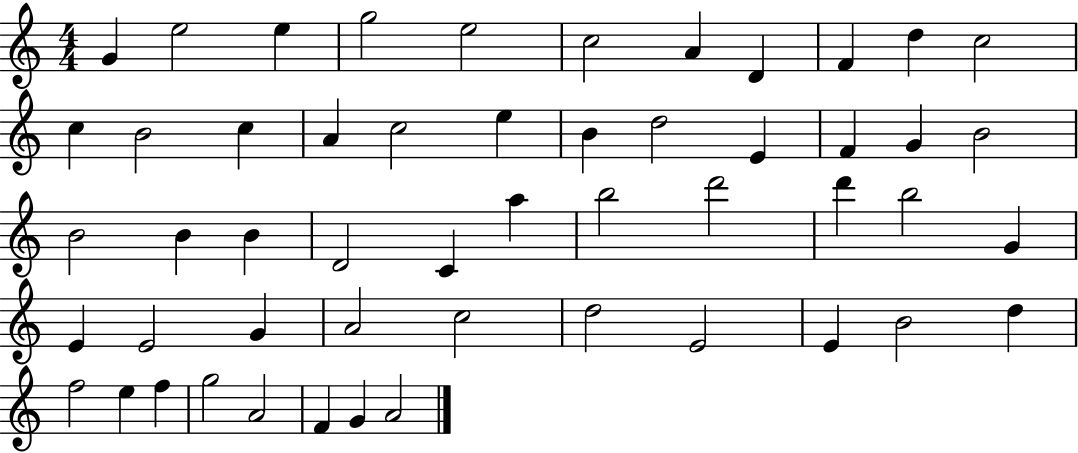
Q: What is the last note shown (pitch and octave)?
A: A4